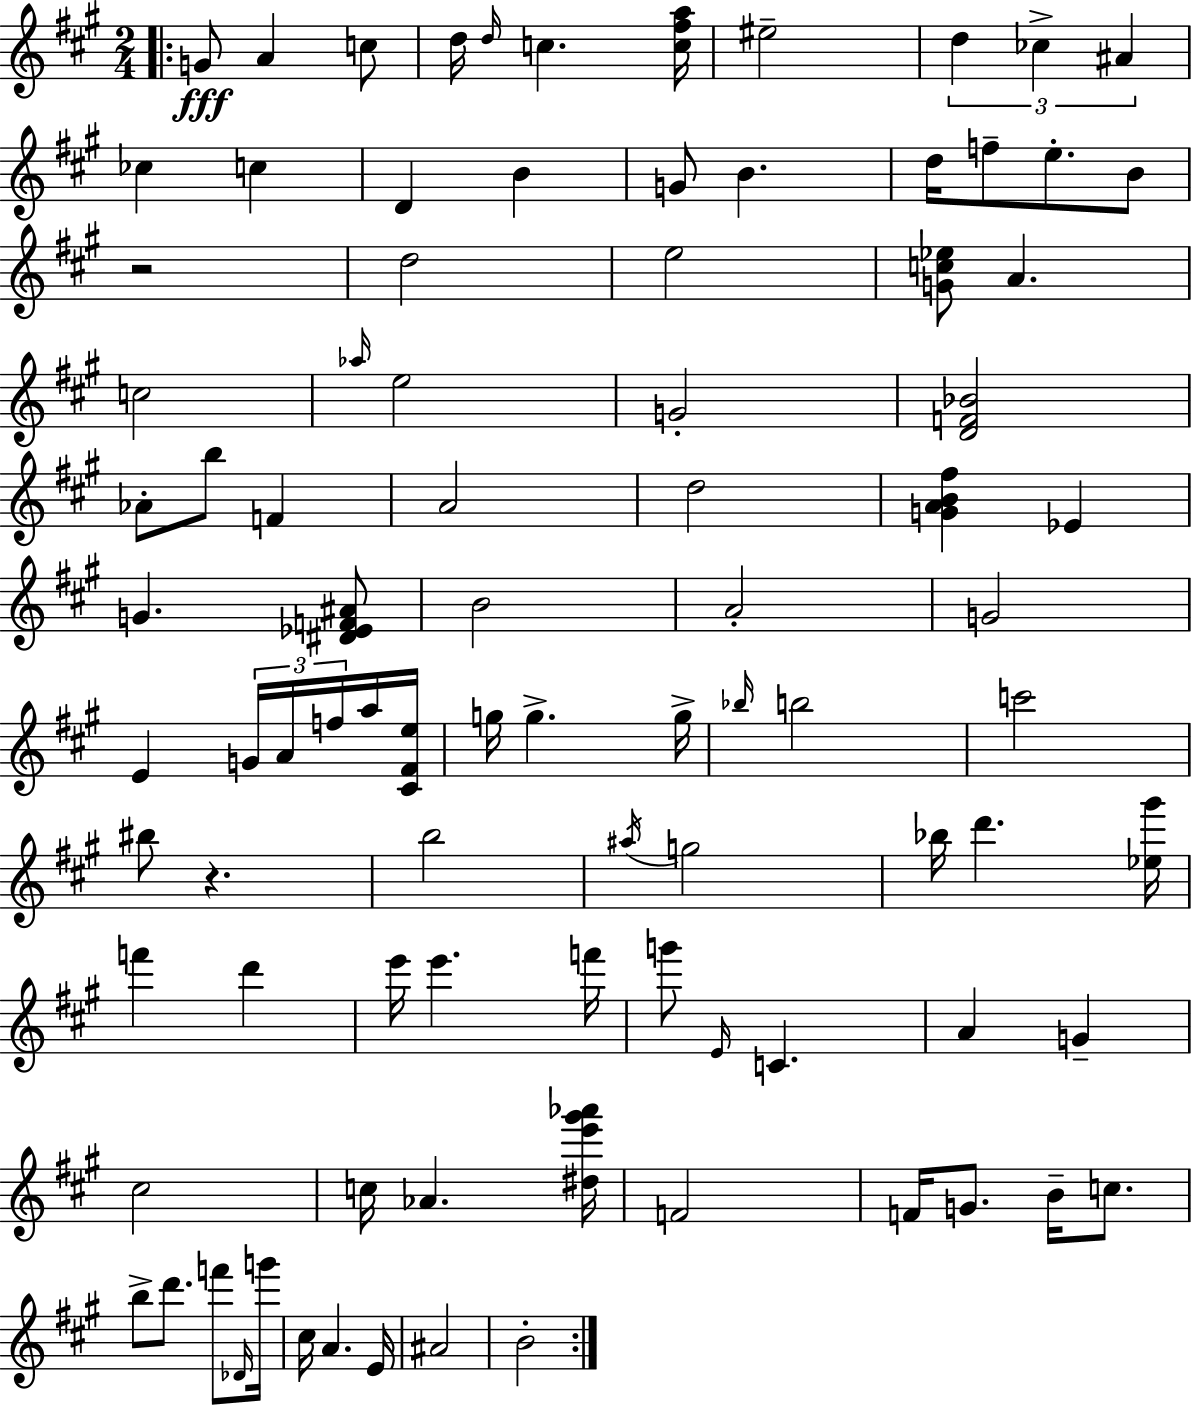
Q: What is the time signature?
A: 2/4